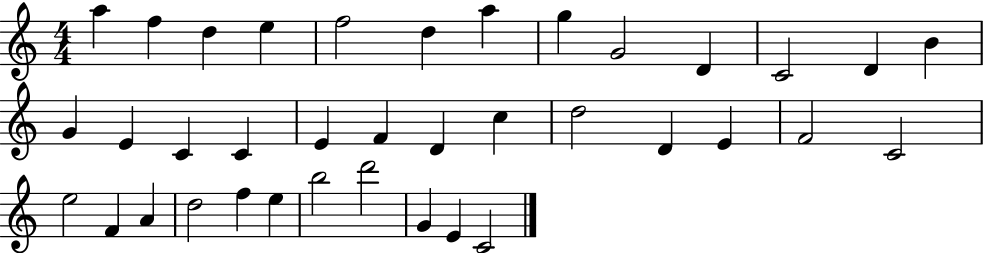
X:1
T:
M:4/4
L:1/8
K:C
a2 f2 d2 e2 | f4 d2 a2 | g2 G4 D2 | C4 D2 B2 |
G2 E2 C2 C2 | E2 F2 D2 c2 | d4 D2 E2 | F4 C4 |
e4 F2 A2 | d4 f2 e2 | b4 d'4 | G2 E2 C4 |]